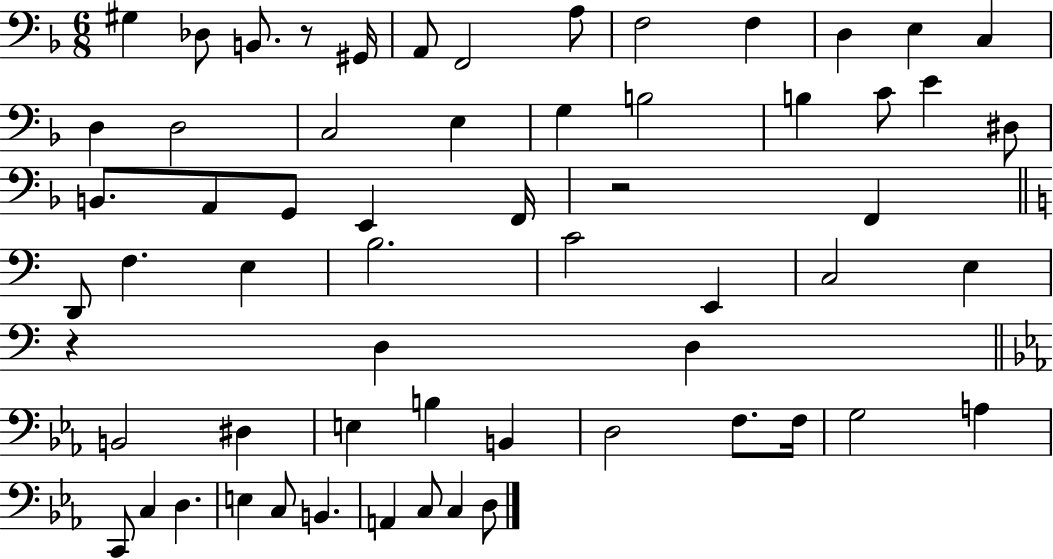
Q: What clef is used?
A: bass